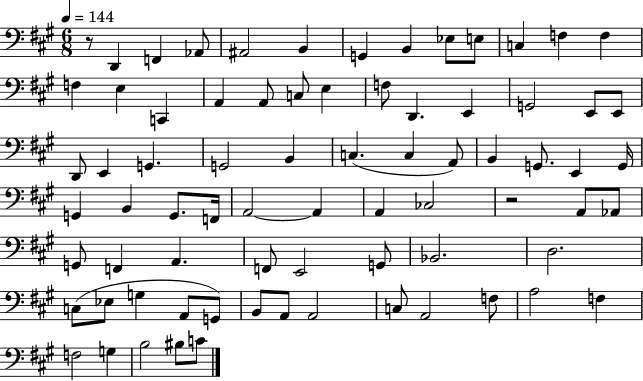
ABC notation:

X:1
T:
M:6/8
L:1/8
Q:1/4=144
K:A clef=bass
z D,,2 =F,,2 _A,, | ^A,,4 B,,2 | =G,,2 B,,2 _E, =E, | =C,2 =F,2 =F,2 |
=F,2 E,2 =C,,2 | A,,2 A,, =C, E,2 | =F, D,,3 E,,2 | =G,,4 E,, E,, |
D,, E,,2 =G,,3 | =G,,4 B,,2 | (=C,3 =C,2 A,,) | B,,2 =G,,3/2 E,,2 =G,,/2 |
=G,,2 B,,2 =G,,3/2 =F,,/2 | A,,4- A,,2 | A,,2 _C,4 | z4 A,, _A,, |
=G,, =F,,2 A,,3 | =F,, E,,4 =G,, | _B,,6 | D,6 |
(=C, _E, =G,2 A,, =G,,) | B,, A,, A,,4 | =C, A,,4 =F, | A,4 =F,2 |
=F,4 =G,2 | B,4 ^B, =C |]